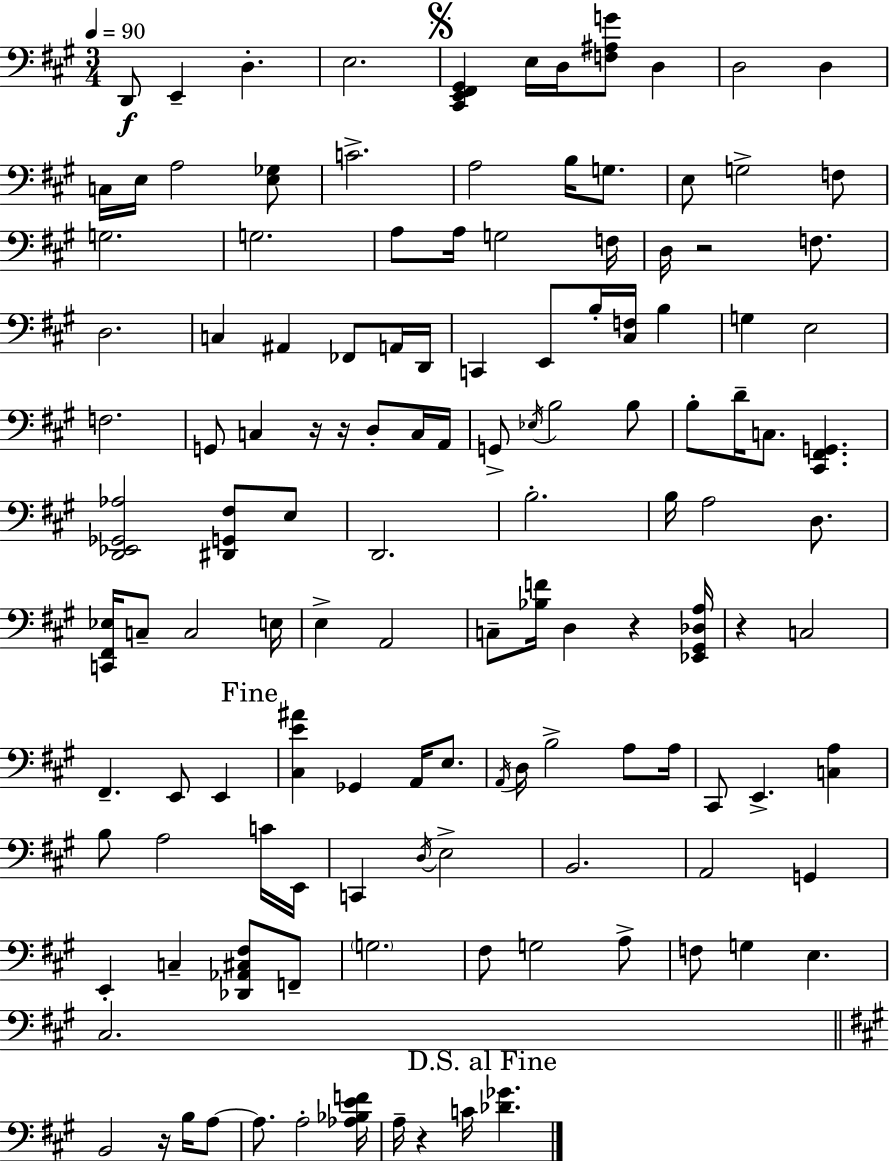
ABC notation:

X:1
T:
M:3/4
L:1/8
Q:1/4=90
K:A clef=bass
!f!D,, !tenuto!E,,2 .D,3 | E,6 !segno!| [C,,E,,F,,G,,]2 E,/2 D,/2 [=F,^A,=G] D,2 | D,4 D,2 |
=C,/2 E,/2 A,4 [E,_G,] | !accent!=C6 | A,4 B,/2 =G,3/2 | E, !accent!=G,4 =F, |
=G,6 | =G,6 | A, A,/2 =G,4 =F,/2 | D,/2 z4 =F,3/2 |
D,6 | =C,2 ^A,,2 _F,, =A,,/2 D,,/2 | =C,,2 E,, .B,/2 [^C,=F,]/2 B,2 | =G,2 E,4 |
=F,6 | =G,, =C,2 z/2 z/2 .D, =C,/2 A,,/2 | !accent!=G,, {/_E,/2} B,4 B, | .B, !tenuto!D/2 =C,3/2 [^C,,F,,=G,,]3 |
[D,,_E,,_G,,_A,]4 [^D,,=G,,F,] =E, | D,,6 | .B,6 | B,/2 A,4 D,3/2 |
[=C,,F,,_E,]/2 !tenuto!=C, =C,4 =E,/2 | !accent!E,2 A,,4 | !tenuto!=C, [_B,=F]/2 D,2 z2 [_E,,G,,_D,A,]/2 | z2 =C,4 |
!tenuto!F,,3 E,, E,,2 "^Fine"| [C,E^A]2 _G,,2 =A,,/2 E,3/2 | {/A,,/2} D,/2 !accent!B,4 A, A,/2 | C,, !accent!E,,3 [=C,A,]2 |
B, A,4 =C/2 E,,/2 | =C,,2 {/D,/2} !accent!E,4 | B,,6 | A,,4 =G,,2 |
.E,,2 !tenuto!=C,2 [_D,,_A,,^C,F,] !tenuto!=F,, | =G,6 | F, =G,4 !accent!A, | =F, =G,2 E,3 |
C,6 ||
K:A clef=bass
B,,4 z/2 B,/2 A,- | A,3/2 .A,4 [_A,_B,E=F]/2 | !tenuto!A,/2 z2 =C/2 [_D_G]3 "^D.S. al Fine"|]